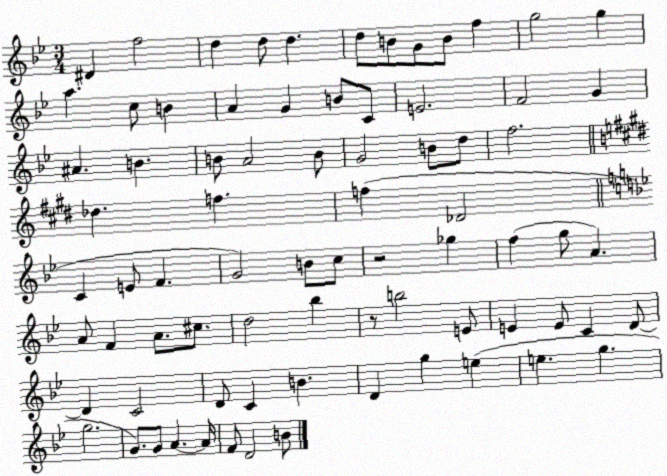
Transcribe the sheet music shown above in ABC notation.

X:1
T:
M:3/4
L:1/8
K:Bb
^D2 f4 | d2 d d3 | d =B G =B f2 | g4 g2 |
a3 c =B2 | A2 G2 =B C | =E6 | F4 G2 |
^A3 =B3 | =B A4 =B | G4 =B d | f6 ||
K:E
_d3 =f3 | (=f2 _D4 ||
K:Bb
C2 =E F3 | G4) =B c | z4 _g2 | (f2 g A3) |
A F2 A3/2 ^c3/2 | d4 b2 | z =b4 =E | =E2 =E C2 D- |
D2 C4 | D C2 =B3 | D2 g2 (=e2 | =e3 g3 |
g6 | G3/2) G A3- A/2 | F D4 =B |]